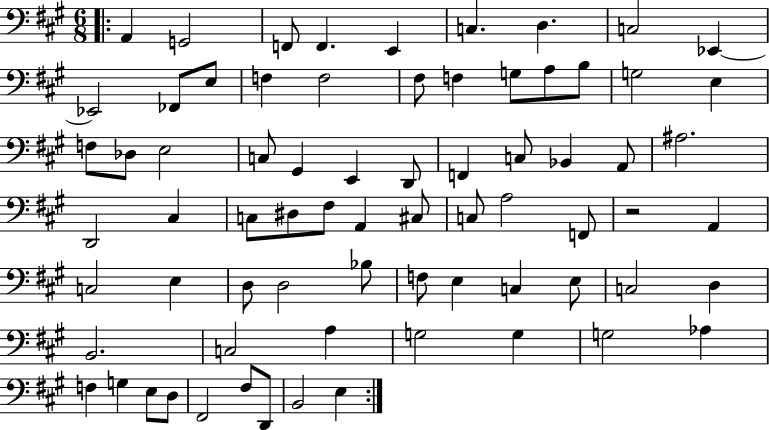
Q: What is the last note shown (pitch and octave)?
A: E3